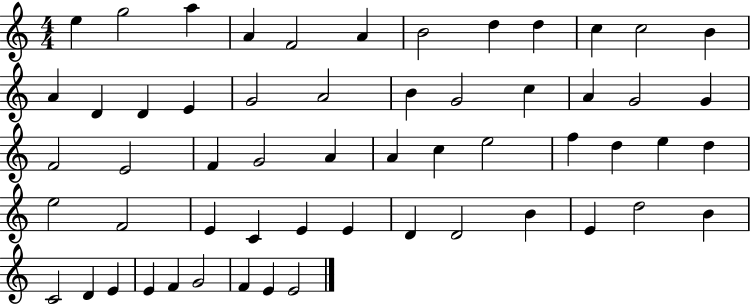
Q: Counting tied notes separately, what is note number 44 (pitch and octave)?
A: D4